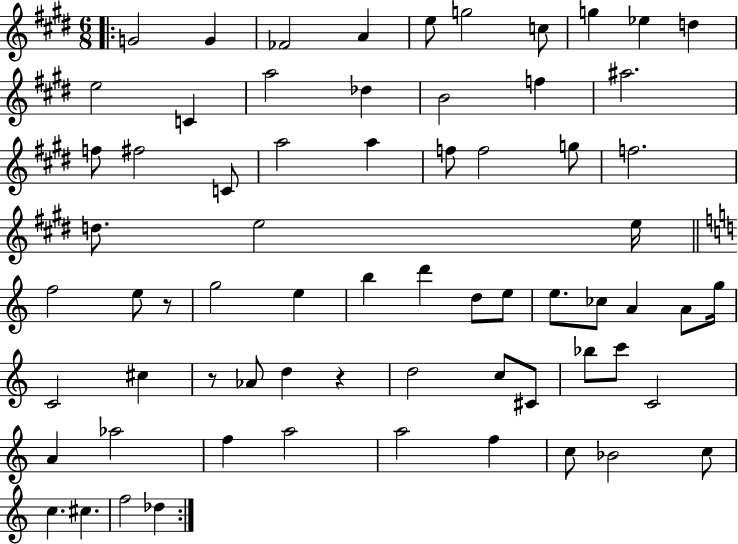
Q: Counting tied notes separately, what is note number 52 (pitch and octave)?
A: C4